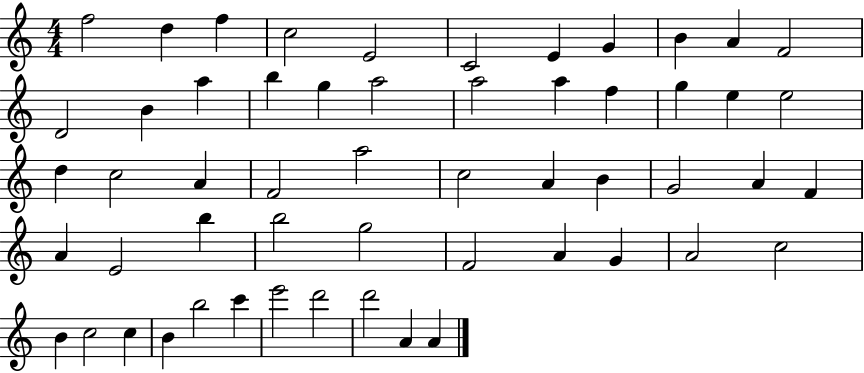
X:1
T:
M:4/4
L:1/8
K:C
f4 d2 f2 | c4 E4 | C4 E2 G2 | B2 A2 F4 |
D4 B2 a2 | b2 g2 a4 | a4 a2 f2 | g2 e2 e4 |
d2 c4 A2 | F4 a4 | c4 A2 B2 | G4 A2 F2 |
A2 E4 b2 | b4 g4 | F4 A2 G2 | A4 c4 |
B2 c4 c2 | B2 b4 c'2 | e'4 d'4 | d'4 A2 A2 |]